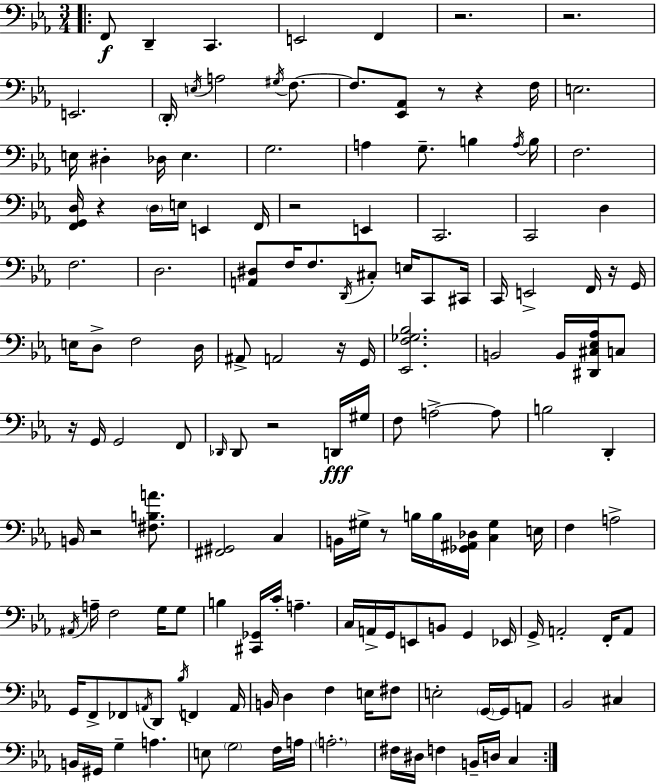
{
  \clef bass
  \numericTimeSignature
  \time 3/4
  \key ees \major
  \repeat volta 2 { \bar ".|:" f,8\f d,4-- c,4. | e,2 f,4 | r2. | r2. | \break e,2. | \parenthesize d,16-. \acciaccatura { e16 } a2 \acciaccatura { gis16 } f8.~ | f8. <ees, aes,>8 r8 r4 f16 | e2. | \break e16 dis4-. des16 e4. | g2. | a4 g8.-- b4 \acciaccatura { a16 } b16 | f2. | \break <f, g, d>16 r4 \parenthesize d16 e16 e,4 f,16 | r2 e,4 | c,2. | c,2 d4 | \break f2. | d2. | <a, dis>8 f16 f8. \acciaccatura { d,16 } cis8-. e16 c,8 cis,16 | c,16 e,2-> f,16 r16 g,16 | \break e16 d8-> f2 d16 | ais,8-> a,2 r16 g,16 | <ees, f ges bes>2. | b,2 b,16 <dis, cis ees aes>16 c8 | \break r16 g,16 g,2 f,8 | \grace { des,16 } des,8 r2 d,16\fff gis16 | f8 a2->~ a8 | b2 d,4-. | \break b,16 r2 <fis b a'>8. | <fis, gis,>2 c4 | b,16 gis16-> r8 b16 b16 <ges, ais, des>16 <c gis>4 e16 | f4 a2-> | \break \acciaccatura { ais,16 } a16-- f2 g16 g8 | b4 <cis, ges,>16 c'16-. a4.-- | c16 a,16-> g,16 e,8 b,8 g,4 ees,16 | g,16-> a,2-. f,16-. a,8 | \break g,16 f,8-> fes,8 \acciaccatura { a,16 } d,8 \acciaccatura { bes16 } f,4 a,16 | b,16 d4 f4 e16 fis8 | e2-. \parenthesize g,16~ g,16 a,8 | bes,2 cis4 | \break b,16 gis,16 g4-- a4. | e8 \parenthesize g2 f16 a16 | \parenthesize a2.-. | fis16 dis16 f4 b,16-- d16 c4 | \break }
}